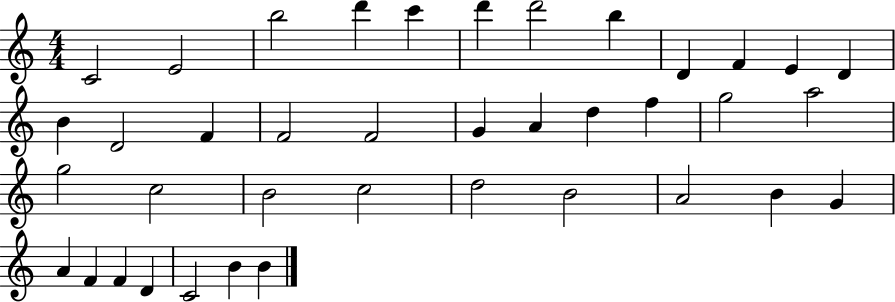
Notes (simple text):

C4/h E4/h B5/h D6/q C6/q D6/q D6/h B5/q D4/q F4/q E4/q D4/q B4/q D4/h F4/q F4/h F4/h G4/q A4/q D5/q F5/q G5/h A5/h G5/h C5/h B4/h C5/h D5/h B4/h A4/h B4/q G4/q A4/q F4/q F4/q D4/q C4/h B4/q B4/q